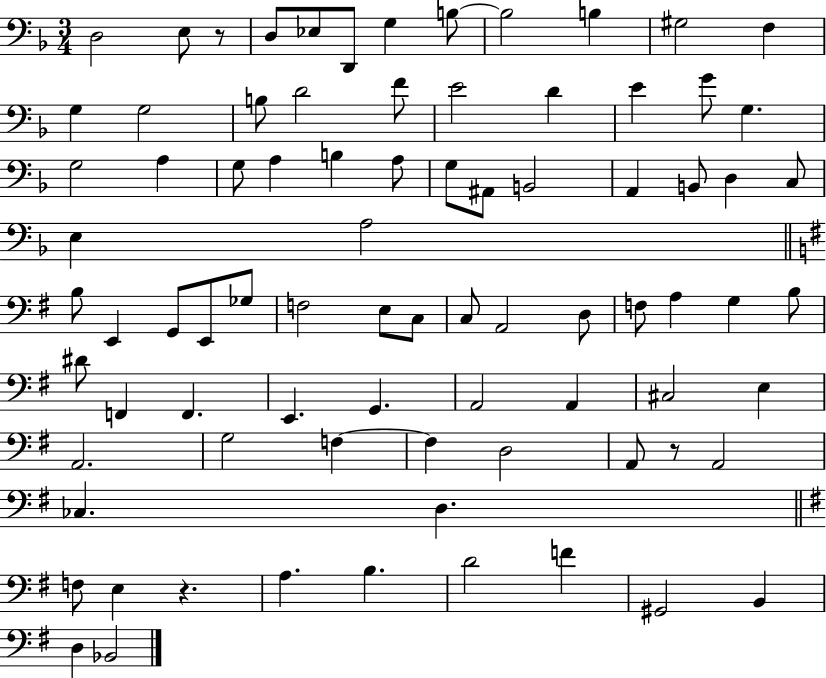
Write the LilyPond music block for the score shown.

{
  \clef bass
  \numericTimeSignature
  \time 3/4
  \key f \major
  d2 e8 r8 | d8 ees8 d,8 g4 b8~ | b2 b4 | gis2 f4 | \break g4 g2 | b8 d'2 f'8 | e'2 d'4 | e'4 g'8 g4. | \break g2 a4 | g8 a4 b4 a8 | g8 ais,8 b,2 | a,4 b,8 d4 c8 | \break e4 a2 | \bar "||" \break \key g \major b8 e,4 g,8 e,8 ges8 | f2 e8 c8 | c8 a,2 d8 | f8 a4 g4 b8 | \break dis'8 f,4 f,4. | e,4. g,4. | a,2 a,4 | cis2 e4 | \break a,2. | g2 f4~ | f4 d2 | a,8 r8 a,2 | \break ces4. d4. | \bar "||" \break \key e \minor f8 e4 r4. | a4. b4. | d'2 f'4 | gis,2 b,4 | \break d4 bes,2 | \bar "|."
}